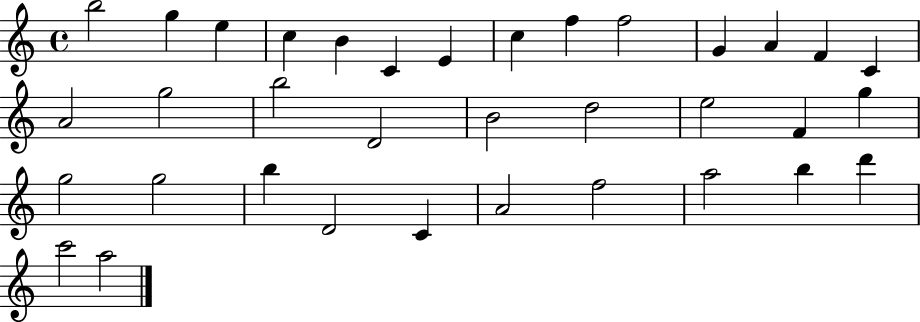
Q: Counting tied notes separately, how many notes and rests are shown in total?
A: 35